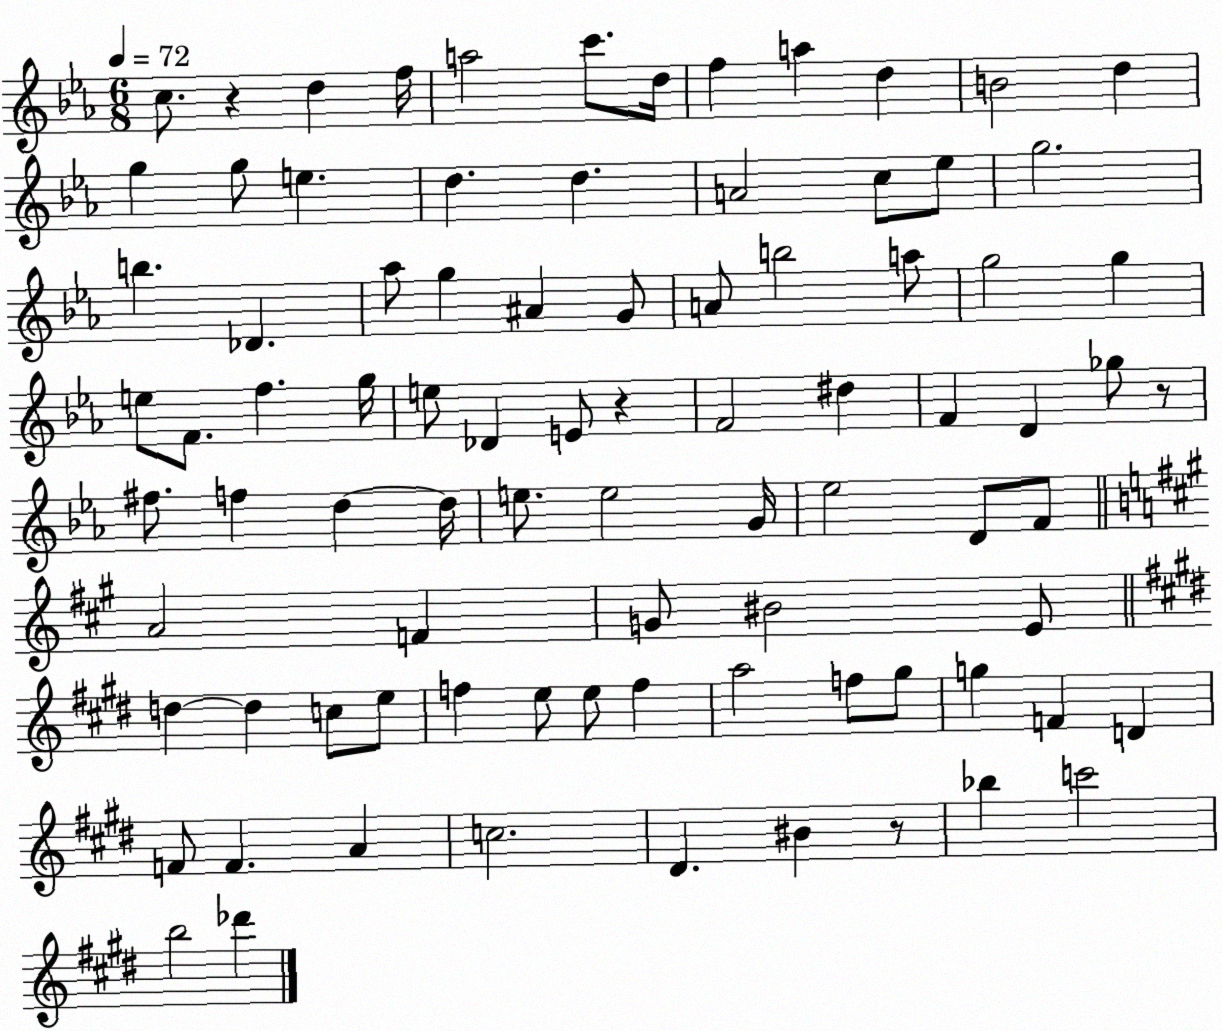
X:1
T:
M:6/8
L:1/8
Q:1/4=72
K:Eb
c3/2 z2 d2 f/2 | =a4 c'3/2 d/2 | f2 =a2 d2 | =B4 d2 |
g2 g =e3 | d3 d3 | =A4 c e | g6 |
=b3 _D3 | a g2 ^A2 G | =A =b4 =a | g4 g2 |
=e F3/2 f3 g/2 | =e _D2 =E z2 | F4 ^d2 | F2 D2 _g z |
^f3/2 =f2 d2- d/2 | =e3/2 =e4 G/2 | e4 D F ||
K:A
A4 =F2 | =G ^B4 E ||
K:E
=d2- =d2 =c e | =f2 e e =f2 | a4 =f g | =g2 =F2 =D2 |
=F =F3 A2 | =c6 | D3 ^B2 z | _b2 =c'4 |
b4 _d'2 |]